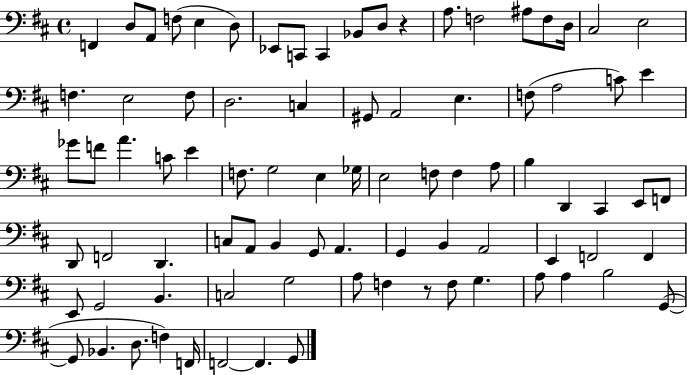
X:1
T:
M:C
L:1/8
K:D clef=bass
=F,,2 D, A,, (=F, E,2 D,) | _E,, =C,, =C,,2 _B,, D, z2 | A,3/2 =F,4 ^A, =F, D,/2 | C,4 E,4 |
=F,3 E,4 =F, | D,6 =C,2 | ^G,, A,,4 E,3 | (=F, A,4 =C) E2 |
_G =F A3 =C E2 | =F,3/2 G,4 E,2 _G,/2 | E,4 =F, =F,2 A, | B,2 D,,2 C,,2 E,, =F,, |
D,, =F,,4 D,,3 | =C, A,, B,,2 G,, A,,3 | G,,2 B,,2 A,,4 | E,,2 =F,,4 =F,,2 |
E,, G,,4 B,,3 | =C,4 G,4 | A, =F,2 z =F, G,3 | A, A,2 B,4 (G,,- |
G,, _B,,3 D,3/2 =F,2) =F,,/2 | =F,,4- =F,,3 G,, |]